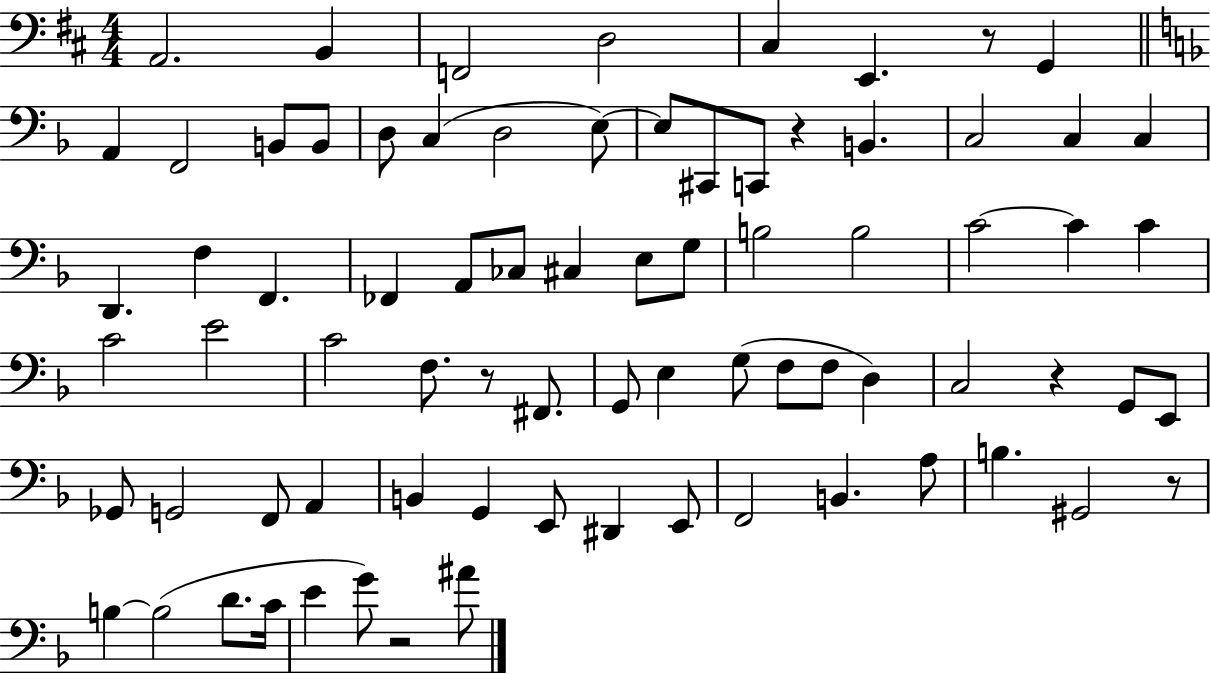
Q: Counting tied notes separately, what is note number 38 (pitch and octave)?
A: E4